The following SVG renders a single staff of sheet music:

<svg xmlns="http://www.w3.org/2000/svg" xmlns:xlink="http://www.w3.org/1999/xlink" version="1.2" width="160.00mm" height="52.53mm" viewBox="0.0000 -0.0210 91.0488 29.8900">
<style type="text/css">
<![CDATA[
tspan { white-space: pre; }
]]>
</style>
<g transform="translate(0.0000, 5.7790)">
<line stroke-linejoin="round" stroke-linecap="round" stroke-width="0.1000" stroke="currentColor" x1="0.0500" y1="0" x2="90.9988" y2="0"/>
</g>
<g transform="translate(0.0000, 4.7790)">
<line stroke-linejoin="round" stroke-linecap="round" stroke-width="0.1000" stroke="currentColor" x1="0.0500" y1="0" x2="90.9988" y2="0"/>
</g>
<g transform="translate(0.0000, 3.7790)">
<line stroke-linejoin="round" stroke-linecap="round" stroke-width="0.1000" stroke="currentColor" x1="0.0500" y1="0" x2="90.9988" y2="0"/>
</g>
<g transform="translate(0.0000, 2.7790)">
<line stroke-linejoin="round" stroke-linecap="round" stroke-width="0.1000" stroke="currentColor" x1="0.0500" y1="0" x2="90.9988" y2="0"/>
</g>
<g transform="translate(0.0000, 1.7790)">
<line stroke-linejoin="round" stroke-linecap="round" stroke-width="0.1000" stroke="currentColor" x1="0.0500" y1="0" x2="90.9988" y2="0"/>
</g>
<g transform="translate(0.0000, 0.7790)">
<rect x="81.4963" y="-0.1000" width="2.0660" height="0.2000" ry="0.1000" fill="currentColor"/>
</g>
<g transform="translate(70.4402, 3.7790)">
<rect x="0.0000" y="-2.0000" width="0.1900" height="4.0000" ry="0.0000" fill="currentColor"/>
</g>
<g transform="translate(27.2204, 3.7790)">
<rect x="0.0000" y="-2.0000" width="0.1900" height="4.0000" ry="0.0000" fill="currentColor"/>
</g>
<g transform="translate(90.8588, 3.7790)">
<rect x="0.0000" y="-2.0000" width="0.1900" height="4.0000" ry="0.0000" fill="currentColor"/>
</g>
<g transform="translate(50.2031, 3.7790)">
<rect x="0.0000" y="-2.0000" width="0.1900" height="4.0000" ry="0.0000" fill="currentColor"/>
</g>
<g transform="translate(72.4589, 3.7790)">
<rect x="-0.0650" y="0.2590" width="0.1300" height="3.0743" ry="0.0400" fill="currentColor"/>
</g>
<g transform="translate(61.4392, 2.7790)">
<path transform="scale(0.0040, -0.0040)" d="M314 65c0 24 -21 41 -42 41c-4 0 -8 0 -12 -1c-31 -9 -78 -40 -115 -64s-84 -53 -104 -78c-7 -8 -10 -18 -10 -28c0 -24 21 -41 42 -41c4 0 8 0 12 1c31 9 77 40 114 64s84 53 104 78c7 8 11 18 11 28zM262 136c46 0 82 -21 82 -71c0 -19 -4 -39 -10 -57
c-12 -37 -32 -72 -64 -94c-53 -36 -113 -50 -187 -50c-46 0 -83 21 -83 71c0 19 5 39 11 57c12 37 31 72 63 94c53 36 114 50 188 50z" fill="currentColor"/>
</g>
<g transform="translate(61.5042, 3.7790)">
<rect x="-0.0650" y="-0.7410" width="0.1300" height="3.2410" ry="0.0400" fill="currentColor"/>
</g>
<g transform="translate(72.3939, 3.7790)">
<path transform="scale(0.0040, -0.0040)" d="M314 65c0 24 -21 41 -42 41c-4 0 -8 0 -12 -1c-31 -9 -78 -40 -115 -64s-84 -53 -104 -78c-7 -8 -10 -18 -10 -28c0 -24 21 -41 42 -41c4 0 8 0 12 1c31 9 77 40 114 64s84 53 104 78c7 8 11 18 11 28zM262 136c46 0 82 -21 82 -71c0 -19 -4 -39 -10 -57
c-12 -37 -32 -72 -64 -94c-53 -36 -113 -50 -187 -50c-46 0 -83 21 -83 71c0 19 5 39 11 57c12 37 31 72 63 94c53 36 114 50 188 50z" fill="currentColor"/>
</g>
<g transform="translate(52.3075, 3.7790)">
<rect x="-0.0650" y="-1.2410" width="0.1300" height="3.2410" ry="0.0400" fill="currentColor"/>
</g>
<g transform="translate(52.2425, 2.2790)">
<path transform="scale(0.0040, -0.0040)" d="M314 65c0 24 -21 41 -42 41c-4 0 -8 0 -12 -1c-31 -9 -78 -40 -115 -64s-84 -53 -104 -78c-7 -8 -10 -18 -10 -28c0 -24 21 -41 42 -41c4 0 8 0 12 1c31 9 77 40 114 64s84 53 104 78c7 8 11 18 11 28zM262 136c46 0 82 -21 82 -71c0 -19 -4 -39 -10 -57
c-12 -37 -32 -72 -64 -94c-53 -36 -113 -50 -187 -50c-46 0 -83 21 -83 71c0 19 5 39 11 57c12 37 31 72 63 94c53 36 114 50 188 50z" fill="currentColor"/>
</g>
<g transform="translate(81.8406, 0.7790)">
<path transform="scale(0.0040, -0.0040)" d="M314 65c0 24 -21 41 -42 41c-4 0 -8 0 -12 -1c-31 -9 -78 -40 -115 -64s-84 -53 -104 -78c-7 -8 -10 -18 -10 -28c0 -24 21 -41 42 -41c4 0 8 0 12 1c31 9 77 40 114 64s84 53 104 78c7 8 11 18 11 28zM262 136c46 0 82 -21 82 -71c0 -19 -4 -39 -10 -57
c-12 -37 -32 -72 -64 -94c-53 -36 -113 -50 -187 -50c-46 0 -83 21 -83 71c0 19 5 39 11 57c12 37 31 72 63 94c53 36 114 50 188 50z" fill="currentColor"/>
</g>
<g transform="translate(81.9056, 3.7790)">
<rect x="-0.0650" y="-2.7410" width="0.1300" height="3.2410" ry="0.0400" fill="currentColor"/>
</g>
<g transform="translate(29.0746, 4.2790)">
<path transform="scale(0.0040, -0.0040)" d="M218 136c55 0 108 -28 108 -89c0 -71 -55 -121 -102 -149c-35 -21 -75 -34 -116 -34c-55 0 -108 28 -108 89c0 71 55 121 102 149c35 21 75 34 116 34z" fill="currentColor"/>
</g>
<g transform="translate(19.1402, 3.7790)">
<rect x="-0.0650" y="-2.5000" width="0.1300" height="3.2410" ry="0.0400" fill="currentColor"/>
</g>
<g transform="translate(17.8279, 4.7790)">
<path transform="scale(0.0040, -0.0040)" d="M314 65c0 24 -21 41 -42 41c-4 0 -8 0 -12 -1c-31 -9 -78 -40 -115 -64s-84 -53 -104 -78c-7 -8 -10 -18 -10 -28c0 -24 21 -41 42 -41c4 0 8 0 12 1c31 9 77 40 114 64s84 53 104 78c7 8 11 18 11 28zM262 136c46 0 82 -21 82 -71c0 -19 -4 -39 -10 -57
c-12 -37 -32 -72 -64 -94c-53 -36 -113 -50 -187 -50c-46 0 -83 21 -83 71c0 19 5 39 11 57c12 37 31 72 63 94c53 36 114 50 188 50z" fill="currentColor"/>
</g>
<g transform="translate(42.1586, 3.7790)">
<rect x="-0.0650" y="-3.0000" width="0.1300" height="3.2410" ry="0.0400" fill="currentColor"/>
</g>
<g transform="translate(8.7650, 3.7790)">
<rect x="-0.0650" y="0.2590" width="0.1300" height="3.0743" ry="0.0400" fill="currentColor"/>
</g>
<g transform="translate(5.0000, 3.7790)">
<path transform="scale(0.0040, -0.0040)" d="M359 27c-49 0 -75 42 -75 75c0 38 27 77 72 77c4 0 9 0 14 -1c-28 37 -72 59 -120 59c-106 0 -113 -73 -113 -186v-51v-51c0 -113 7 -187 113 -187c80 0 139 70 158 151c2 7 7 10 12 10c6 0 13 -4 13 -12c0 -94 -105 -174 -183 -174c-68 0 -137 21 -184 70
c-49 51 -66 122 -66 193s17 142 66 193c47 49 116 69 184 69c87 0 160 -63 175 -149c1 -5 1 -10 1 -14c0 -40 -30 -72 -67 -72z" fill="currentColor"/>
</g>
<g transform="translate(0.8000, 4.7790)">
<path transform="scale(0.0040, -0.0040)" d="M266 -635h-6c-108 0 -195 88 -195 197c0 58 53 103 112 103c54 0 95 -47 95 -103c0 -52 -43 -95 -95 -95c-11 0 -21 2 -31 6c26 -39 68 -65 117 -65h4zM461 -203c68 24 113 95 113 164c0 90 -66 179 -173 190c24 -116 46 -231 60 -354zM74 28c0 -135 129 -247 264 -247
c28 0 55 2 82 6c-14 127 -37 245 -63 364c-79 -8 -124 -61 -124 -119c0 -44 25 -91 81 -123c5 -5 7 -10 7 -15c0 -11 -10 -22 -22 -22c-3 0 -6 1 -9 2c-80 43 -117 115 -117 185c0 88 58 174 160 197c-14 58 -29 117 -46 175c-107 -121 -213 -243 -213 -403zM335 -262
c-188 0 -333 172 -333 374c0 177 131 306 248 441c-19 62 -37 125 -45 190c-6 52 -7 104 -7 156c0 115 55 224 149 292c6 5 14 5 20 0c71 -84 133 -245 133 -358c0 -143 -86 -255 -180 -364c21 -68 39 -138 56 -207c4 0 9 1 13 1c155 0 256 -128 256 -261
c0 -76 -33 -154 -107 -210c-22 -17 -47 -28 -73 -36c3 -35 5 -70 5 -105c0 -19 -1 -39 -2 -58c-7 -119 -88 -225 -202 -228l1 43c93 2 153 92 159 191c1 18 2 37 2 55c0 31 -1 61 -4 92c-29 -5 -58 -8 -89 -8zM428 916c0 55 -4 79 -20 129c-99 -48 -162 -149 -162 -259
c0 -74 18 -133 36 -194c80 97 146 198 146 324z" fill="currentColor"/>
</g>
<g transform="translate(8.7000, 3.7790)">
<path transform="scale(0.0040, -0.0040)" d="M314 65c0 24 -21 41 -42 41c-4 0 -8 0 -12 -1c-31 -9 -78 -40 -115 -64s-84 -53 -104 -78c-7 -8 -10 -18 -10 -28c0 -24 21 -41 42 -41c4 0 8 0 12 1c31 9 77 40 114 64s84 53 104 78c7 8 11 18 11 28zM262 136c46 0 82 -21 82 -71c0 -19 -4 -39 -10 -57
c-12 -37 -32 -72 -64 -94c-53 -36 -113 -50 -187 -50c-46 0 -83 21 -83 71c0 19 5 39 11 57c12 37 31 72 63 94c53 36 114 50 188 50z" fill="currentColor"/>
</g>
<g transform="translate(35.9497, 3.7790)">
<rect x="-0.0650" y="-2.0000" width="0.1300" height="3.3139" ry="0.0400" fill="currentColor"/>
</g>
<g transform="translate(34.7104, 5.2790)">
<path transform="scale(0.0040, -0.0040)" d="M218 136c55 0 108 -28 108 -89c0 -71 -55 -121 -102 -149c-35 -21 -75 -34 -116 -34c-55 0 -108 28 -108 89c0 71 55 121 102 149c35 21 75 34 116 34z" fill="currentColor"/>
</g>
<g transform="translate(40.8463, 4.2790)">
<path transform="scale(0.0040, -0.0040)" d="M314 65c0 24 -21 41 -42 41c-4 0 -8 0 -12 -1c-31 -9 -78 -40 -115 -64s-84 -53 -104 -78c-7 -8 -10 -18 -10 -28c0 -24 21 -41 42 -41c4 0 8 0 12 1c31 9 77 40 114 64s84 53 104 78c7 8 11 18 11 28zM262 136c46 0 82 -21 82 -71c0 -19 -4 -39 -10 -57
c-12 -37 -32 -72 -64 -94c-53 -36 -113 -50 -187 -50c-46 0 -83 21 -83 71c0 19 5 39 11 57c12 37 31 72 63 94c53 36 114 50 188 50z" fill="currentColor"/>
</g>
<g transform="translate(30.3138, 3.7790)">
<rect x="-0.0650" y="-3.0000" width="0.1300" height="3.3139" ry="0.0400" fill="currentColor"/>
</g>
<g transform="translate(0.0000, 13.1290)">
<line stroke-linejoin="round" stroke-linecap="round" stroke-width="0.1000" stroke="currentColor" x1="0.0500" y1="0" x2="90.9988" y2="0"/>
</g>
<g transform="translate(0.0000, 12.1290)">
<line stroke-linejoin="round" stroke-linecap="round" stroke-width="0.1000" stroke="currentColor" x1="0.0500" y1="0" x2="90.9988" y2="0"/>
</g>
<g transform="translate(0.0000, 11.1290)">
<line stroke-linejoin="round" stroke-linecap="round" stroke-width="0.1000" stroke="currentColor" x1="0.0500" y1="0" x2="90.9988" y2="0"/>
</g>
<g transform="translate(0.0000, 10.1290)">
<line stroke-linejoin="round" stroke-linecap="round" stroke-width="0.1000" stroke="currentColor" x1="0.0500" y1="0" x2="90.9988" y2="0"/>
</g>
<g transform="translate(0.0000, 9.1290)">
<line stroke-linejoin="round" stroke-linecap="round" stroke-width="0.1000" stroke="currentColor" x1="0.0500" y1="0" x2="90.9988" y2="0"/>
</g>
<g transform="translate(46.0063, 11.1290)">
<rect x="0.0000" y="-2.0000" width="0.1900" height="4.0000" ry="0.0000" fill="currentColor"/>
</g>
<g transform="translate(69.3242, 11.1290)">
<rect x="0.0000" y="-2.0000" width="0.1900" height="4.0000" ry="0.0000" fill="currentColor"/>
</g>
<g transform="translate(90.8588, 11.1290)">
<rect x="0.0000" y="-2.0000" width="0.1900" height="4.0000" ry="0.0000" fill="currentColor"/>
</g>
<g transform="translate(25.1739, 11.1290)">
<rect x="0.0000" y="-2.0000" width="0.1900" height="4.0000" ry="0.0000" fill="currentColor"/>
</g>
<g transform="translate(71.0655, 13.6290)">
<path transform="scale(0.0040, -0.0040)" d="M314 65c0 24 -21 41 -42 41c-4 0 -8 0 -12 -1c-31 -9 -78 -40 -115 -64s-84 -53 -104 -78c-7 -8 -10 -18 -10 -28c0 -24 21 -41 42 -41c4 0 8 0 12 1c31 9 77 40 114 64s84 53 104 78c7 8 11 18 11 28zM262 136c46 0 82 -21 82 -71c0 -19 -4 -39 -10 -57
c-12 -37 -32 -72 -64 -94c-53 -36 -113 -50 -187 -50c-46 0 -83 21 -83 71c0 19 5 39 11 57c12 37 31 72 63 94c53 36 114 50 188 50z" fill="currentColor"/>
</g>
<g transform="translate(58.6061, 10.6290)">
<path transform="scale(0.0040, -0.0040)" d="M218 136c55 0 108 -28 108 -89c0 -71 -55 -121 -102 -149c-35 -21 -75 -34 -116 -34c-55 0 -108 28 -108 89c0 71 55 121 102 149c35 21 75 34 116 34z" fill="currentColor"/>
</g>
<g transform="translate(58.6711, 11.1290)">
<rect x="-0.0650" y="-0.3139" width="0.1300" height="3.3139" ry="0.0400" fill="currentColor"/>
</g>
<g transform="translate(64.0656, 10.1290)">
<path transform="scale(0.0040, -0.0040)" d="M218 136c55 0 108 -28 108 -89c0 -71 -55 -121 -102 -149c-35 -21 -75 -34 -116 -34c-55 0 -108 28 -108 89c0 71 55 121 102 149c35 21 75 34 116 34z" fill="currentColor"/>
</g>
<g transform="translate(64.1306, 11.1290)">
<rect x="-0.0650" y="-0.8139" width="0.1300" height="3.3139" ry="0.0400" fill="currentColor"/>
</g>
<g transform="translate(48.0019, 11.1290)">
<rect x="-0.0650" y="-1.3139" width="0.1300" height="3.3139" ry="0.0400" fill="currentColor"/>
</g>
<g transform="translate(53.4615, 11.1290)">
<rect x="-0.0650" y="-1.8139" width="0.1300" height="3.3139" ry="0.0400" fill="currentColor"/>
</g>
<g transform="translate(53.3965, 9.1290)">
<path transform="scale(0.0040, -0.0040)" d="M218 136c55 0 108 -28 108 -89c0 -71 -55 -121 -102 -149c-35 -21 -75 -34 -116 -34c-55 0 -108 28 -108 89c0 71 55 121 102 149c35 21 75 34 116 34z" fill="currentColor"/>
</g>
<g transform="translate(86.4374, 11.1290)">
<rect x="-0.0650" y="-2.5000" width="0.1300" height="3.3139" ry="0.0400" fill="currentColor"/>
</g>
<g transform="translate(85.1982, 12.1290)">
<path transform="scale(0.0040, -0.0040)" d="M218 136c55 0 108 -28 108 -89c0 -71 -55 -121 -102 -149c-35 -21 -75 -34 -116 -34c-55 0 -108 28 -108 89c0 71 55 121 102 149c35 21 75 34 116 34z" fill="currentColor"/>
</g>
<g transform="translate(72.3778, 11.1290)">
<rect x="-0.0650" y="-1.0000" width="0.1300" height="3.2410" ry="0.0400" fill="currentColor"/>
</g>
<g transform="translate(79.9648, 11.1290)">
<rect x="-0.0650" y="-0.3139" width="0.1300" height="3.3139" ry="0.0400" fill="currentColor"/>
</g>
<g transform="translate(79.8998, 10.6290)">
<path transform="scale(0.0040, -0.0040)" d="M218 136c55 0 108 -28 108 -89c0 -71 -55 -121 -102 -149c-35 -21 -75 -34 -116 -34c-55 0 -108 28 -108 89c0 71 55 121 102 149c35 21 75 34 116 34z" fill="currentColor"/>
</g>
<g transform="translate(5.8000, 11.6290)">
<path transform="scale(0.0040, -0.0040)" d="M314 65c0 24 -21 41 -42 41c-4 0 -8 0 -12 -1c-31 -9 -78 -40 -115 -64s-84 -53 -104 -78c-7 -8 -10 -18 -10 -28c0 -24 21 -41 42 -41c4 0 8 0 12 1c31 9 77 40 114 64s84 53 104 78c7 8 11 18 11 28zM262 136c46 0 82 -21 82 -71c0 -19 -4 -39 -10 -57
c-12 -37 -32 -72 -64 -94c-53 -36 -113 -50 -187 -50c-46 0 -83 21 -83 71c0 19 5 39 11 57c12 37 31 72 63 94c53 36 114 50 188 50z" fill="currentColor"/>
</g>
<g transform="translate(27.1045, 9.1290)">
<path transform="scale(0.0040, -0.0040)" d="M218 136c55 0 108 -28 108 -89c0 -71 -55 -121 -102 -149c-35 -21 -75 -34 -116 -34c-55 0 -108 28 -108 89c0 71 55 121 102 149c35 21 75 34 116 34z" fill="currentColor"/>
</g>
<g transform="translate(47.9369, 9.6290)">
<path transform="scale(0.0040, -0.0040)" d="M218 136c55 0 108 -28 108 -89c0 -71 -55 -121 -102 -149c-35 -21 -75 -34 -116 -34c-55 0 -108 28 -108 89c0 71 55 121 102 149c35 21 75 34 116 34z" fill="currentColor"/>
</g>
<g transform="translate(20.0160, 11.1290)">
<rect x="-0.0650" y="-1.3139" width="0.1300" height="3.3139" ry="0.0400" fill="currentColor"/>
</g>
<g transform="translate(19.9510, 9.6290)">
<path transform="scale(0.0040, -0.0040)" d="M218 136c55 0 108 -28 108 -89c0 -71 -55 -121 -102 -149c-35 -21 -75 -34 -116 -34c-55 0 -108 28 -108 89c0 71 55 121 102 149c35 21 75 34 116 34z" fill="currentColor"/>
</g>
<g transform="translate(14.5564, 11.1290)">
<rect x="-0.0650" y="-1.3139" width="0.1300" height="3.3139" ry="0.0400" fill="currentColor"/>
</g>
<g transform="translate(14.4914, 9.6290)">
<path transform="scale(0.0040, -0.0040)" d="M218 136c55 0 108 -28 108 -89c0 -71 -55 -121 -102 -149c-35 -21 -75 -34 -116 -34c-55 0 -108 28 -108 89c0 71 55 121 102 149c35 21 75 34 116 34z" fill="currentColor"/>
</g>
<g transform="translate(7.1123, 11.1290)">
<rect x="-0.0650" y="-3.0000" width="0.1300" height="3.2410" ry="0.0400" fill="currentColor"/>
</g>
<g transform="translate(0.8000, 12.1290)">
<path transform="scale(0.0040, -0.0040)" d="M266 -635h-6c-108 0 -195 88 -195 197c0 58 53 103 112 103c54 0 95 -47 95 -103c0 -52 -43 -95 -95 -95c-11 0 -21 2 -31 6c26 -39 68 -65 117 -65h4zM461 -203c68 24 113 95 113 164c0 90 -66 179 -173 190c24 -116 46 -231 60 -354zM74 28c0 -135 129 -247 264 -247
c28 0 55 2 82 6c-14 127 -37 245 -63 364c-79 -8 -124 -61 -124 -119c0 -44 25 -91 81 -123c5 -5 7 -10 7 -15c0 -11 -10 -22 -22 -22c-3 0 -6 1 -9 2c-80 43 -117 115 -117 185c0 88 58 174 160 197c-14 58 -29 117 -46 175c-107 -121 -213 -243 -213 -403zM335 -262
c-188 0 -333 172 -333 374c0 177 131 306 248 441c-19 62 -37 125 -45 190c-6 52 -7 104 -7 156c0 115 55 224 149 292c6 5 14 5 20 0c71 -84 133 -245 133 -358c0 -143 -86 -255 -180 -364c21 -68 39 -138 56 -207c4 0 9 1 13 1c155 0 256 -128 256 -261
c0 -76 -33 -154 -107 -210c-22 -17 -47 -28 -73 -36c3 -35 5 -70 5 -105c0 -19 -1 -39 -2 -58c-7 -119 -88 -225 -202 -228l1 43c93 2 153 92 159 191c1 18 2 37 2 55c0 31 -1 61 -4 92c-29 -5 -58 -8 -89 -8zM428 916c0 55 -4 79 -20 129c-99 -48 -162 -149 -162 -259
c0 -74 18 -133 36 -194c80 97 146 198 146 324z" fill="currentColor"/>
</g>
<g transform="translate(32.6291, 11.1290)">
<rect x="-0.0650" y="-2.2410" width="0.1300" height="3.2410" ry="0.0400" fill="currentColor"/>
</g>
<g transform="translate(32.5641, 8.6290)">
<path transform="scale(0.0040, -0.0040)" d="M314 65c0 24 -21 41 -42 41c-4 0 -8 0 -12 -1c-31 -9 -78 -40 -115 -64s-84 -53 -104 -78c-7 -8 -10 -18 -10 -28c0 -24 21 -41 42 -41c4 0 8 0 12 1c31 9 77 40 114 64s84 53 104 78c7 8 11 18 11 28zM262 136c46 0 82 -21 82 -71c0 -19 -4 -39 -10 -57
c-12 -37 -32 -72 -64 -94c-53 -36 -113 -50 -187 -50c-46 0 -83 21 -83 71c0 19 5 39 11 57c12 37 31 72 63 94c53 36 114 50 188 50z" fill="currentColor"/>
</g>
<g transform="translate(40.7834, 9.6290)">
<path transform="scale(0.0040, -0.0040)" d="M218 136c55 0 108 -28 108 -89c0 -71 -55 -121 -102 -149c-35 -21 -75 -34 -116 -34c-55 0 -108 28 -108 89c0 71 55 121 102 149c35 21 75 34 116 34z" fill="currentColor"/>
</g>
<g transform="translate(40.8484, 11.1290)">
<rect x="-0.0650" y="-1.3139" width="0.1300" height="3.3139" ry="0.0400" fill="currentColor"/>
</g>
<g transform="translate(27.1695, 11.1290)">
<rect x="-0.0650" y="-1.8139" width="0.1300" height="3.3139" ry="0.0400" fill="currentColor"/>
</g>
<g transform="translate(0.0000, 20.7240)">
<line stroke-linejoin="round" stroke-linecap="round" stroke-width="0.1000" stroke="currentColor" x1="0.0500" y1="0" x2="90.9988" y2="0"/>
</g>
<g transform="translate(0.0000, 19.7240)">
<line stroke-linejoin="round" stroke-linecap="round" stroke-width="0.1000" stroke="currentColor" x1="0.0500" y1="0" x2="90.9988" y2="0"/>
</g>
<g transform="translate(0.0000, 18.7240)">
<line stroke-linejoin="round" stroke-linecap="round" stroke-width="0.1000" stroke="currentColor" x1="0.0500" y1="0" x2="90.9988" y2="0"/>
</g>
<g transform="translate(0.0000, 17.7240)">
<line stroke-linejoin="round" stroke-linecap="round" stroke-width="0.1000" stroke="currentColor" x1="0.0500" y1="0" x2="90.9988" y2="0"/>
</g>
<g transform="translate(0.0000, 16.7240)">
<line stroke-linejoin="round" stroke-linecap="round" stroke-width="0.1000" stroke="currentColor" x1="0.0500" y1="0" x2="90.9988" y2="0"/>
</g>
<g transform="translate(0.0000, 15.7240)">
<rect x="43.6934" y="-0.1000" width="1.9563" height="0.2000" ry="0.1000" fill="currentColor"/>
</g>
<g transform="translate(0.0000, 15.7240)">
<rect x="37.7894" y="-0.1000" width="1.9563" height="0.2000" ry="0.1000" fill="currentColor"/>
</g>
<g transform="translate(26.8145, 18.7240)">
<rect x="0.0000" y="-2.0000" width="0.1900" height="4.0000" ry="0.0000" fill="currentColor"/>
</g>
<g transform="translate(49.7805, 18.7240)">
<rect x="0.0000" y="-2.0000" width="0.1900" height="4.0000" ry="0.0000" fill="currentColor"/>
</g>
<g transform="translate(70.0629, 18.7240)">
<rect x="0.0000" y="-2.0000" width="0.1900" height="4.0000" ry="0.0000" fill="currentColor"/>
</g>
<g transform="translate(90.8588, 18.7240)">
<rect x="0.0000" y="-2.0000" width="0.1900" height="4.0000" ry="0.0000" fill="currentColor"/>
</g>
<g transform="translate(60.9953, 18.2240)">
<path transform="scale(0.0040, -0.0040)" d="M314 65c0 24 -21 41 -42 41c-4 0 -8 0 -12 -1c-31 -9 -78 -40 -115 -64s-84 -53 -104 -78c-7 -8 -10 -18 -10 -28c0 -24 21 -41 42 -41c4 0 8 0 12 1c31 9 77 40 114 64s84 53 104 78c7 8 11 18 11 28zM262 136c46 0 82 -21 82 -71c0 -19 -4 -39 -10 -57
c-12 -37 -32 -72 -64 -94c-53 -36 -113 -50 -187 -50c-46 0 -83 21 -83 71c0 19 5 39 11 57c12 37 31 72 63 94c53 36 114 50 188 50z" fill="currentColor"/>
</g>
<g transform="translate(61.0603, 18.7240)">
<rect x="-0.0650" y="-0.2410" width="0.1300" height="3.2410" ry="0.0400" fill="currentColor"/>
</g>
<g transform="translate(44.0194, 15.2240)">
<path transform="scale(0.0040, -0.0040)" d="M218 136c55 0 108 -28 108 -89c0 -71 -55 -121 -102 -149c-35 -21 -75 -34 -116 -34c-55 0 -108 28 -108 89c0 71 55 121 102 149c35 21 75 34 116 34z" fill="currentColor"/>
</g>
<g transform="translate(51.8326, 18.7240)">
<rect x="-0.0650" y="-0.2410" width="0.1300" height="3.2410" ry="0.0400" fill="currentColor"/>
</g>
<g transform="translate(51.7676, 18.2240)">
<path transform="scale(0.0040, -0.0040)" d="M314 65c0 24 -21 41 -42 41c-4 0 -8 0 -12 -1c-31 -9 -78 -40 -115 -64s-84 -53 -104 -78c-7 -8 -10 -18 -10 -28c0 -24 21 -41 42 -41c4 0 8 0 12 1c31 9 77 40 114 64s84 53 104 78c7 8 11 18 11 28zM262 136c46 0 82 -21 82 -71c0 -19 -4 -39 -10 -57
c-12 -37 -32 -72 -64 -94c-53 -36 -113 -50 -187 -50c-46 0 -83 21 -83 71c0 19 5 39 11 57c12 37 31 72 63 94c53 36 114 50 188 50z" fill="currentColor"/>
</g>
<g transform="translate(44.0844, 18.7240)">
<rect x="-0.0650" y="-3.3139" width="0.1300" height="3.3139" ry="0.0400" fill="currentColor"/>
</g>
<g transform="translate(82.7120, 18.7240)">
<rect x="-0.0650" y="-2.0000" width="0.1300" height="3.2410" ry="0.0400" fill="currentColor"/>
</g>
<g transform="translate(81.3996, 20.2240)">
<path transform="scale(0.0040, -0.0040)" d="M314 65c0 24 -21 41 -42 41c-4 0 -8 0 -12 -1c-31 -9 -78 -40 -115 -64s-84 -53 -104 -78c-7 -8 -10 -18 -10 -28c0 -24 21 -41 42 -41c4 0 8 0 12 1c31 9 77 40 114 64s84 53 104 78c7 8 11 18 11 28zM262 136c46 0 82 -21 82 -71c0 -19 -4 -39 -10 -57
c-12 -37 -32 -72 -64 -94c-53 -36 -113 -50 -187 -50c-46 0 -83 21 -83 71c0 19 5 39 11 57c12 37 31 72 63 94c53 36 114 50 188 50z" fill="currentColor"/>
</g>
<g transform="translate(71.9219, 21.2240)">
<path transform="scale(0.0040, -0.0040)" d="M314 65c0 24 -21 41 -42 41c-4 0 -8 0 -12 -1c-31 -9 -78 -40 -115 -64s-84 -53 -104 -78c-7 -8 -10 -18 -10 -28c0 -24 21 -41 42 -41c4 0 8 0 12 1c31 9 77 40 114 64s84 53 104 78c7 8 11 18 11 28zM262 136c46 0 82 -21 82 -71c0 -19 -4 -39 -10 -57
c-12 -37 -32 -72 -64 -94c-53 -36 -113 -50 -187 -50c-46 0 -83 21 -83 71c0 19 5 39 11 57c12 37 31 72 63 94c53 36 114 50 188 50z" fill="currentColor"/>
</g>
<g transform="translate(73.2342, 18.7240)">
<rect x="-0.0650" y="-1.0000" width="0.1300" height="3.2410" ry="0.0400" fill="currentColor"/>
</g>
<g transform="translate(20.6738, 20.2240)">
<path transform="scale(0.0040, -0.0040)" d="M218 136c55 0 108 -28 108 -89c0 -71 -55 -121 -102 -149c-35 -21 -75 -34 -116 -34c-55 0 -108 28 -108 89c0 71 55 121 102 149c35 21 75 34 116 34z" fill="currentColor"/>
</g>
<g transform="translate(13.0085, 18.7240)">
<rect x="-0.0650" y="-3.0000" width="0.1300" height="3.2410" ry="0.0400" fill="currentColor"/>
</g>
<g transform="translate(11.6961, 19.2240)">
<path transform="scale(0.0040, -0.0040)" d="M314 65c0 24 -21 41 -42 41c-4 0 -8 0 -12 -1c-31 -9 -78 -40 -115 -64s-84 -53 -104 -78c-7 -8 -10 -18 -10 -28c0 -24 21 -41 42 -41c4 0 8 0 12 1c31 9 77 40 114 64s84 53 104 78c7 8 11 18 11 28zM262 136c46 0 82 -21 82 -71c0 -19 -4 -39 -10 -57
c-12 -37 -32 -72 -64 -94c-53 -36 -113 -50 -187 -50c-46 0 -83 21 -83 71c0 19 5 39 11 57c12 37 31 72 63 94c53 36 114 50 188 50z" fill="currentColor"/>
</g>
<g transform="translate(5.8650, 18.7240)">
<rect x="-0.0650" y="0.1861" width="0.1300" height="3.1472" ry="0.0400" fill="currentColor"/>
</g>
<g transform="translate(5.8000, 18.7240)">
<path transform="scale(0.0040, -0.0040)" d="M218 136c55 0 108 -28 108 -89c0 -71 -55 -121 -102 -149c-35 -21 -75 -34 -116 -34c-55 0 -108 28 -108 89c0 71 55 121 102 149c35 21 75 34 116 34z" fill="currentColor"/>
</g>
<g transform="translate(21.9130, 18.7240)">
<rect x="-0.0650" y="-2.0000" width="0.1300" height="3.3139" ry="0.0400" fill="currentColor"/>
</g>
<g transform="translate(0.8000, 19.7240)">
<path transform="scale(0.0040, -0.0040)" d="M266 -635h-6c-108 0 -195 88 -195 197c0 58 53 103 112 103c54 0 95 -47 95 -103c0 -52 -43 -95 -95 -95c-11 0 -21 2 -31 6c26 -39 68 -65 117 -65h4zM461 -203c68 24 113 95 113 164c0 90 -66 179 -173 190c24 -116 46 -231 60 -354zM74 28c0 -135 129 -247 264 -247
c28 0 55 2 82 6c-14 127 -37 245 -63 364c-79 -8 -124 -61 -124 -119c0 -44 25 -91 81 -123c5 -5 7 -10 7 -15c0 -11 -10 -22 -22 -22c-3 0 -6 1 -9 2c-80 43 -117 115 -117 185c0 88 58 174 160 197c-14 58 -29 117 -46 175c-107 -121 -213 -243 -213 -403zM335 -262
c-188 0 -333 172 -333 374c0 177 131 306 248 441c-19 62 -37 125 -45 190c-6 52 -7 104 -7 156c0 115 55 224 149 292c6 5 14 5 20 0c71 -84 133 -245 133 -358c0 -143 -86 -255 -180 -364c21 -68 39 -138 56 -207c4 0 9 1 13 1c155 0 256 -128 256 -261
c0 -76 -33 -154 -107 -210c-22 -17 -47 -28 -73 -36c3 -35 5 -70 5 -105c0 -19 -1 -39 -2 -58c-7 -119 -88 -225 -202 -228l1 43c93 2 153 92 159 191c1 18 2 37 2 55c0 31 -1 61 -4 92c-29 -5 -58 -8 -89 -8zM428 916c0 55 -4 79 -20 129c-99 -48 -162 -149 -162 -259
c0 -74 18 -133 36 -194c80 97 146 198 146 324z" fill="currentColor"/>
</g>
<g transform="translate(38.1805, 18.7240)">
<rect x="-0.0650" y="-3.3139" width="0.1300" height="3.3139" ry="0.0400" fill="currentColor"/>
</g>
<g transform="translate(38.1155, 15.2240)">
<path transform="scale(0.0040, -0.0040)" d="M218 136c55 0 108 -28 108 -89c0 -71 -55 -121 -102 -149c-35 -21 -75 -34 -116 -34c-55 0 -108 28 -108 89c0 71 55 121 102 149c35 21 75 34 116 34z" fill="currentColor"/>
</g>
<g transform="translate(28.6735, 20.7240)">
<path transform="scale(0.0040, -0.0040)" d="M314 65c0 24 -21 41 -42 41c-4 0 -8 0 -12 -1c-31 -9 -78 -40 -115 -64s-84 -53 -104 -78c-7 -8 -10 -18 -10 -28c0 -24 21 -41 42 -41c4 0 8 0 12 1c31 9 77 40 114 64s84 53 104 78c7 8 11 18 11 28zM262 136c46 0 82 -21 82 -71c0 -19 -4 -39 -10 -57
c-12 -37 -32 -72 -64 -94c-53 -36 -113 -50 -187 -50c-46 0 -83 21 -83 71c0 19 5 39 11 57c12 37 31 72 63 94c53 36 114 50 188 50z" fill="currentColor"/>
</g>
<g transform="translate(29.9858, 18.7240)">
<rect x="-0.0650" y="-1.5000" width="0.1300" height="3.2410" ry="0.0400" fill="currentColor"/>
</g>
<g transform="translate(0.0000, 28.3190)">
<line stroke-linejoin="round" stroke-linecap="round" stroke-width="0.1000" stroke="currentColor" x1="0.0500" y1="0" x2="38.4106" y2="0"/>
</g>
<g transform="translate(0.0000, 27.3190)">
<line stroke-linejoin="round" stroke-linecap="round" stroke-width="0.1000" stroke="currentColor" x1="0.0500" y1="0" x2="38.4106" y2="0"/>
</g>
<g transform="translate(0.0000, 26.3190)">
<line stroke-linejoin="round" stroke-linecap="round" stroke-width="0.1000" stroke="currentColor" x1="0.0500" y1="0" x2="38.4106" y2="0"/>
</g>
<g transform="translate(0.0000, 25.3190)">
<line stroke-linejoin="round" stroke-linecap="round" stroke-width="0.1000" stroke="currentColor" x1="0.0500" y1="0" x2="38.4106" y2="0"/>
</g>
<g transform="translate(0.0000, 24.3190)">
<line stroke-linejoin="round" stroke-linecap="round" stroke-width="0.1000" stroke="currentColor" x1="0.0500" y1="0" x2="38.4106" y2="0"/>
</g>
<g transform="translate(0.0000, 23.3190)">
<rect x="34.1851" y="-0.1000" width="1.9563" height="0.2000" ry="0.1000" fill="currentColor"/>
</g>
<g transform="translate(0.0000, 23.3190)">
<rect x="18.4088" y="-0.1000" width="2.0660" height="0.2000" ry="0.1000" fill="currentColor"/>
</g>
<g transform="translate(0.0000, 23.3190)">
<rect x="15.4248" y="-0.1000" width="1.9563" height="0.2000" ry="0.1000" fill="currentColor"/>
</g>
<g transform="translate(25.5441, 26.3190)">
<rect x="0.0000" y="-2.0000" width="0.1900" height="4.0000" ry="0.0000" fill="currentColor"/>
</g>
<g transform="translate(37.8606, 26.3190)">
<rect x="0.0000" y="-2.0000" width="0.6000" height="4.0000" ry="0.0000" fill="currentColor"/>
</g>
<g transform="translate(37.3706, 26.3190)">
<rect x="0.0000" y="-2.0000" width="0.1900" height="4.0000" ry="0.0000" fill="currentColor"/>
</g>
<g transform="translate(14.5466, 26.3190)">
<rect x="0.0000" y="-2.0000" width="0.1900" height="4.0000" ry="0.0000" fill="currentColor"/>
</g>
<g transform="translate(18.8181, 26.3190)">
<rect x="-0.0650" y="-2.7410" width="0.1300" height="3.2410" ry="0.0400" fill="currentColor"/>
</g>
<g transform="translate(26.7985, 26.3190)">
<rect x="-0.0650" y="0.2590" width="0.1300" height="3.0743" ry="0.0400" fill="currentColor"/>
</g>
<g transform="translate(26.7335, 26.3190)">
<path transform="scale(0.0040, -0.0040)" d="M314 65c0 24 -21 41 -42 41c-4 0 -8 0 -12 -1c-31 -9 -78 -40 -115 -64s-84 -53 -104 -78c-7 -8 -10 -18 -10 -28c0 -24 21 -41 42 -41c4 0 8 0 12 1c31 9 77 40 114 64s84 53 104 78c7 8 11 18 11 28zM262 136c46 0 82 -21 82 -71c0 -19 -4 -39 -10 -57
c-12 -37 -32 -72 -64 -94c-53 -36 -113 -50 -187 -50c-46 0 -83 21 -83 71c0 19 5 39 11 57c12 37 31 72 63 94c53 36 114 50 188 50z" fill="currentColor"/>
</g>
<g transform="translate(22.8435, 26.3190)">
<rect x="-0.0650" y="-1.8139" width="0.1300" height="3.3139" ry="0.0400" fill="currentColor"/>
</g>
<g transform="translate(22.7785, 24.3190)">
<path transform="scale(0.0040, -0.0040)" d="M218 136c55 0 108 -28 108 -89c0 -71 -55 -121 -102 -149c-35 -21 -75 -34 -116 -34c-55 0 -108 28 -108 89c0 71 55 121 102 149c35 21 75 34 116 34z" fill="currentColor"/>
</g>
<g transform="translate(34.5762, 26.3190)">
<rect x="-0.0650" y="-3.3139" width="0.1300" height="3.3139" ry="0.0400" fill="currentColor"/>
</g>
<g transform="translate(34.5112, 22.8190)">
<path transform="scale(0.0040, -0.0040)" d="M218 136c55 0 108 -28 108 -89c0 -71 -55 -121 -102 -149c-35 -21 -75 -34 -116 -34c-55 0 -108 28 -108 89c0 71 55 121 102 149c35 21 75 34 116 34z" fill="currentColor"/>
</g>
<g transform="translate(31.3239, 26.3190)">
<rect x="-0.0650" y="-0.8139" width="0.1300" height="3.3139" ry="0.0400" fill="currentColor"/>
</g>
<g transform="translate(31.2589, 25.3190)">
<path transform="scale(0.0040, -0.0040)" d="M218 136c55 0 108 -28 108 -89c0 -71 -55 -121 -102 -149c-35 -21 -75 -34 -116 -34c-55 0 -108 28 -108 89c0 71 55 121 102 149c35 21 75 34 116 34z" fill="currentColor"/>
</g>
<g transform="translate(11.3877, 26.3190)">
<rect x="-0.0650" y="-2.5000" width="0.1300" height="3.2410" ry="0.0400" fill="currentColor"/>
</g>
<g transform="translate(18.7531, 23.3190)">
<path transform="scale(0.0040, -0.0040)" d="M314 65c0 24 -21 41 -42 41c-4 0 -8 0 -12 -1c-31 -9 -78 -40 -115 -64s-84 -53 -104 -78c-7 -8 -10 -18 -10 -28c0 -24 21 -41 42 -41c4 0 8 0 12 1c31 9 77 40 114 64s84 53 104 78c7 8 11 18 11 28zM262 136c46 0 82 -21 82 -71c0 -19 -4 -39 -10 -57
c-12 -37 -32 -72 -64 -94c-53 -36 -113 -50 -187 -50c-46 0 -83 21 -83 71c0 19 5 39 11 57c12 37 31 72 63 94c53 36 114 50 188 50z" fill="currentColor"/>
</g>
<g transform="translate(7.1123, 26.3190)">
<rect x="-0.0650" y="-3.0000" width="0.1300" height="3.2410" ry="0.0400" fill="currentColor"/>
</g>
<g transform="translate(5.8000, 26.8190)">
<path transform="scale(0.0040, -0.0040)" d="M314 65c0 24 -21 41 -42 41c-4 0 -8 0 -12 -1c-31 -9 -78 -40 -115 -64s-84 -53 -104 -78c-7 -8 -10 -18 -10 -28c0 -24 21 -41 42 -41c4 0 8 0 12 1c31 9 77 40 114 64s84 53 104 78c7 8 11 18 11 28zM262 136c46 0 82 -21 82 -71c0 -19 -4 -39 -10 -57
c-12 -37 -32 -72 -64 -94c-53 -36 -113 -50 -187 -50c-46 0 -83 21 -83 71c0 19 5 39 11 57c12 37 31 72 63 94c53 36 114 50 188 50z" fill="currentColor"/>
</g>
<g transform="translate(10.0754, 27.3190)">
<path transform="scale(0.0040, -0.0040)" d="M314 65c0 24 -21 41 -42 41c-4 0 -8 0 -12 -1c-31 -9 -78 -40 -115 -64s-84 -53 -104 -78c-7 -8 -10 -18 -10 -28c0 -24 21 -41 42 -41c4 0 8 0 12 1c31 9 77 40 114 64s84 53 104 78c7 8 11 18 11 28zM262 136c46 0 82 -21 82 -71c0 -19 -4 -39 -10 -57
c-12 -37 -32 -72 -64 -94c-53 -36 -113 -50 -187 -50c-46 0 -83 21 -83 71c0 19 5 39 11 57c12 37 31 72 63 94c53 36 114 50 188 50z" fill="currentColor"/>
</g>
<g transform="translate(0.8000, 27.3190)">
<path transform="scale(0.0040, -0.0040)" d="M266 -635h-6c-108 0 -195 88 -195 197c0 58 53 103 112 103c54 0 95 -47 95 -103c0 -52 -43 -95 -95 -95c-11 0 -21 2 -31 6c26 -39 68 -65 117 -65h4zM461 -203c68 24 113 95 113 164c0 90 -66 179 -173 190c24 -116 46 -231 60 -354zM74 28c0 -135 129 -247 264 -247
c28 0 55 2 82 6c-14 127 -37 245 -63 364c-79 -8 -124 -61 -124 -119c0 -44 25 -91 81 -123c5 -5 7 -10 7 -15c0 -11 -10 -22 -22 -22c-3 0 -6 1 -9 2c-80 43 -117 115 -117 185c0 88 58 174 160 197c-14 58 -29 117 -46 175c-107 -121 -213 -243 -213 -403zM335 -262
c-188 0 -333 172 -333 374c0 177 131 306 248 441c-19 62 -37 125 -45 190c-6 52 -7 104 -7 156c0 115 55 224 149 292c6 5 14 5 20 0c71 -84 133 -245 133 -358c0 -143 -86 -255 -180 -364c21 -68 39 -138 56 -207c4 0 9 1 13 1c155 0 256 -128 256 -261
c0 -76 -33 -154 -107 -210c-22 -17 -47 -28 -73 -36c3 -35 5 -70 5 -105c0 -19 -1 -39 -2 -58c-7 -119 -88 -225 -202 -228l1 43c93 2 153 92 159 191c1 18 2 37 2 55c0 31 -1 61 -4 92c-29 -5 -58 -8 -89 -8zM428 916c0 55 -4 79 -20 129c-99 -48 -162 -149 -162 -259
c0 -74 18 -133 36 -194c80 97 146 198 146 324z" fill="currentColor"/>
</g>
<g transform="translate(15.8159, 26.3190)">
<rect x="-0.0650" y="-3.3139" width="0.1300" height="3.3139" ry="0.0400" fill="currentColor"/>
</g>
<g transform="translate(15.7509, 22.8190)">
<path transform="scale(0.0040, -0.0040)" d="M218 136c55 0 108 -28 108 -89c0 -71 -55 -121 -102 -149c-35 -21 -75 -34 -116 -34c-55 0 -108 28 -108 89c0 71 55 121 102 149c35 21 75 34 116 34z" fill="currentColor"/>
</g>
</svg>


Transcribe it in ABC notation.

X:1
T:
M:C
L:1/8
K:C
B4 G4 | A2 F2 A4 | e4 d4 | B4 a4 |
A4 e2 e2 | f2 g4 e2 | e2 f2 c2 d2 | D4 c2 G2 |
B2 A4 F2 | E4 b2 b2 | c4 c4 | D4 F4 |
A4 G4 | b2 a4 f2 | B4 d2 b2 |]